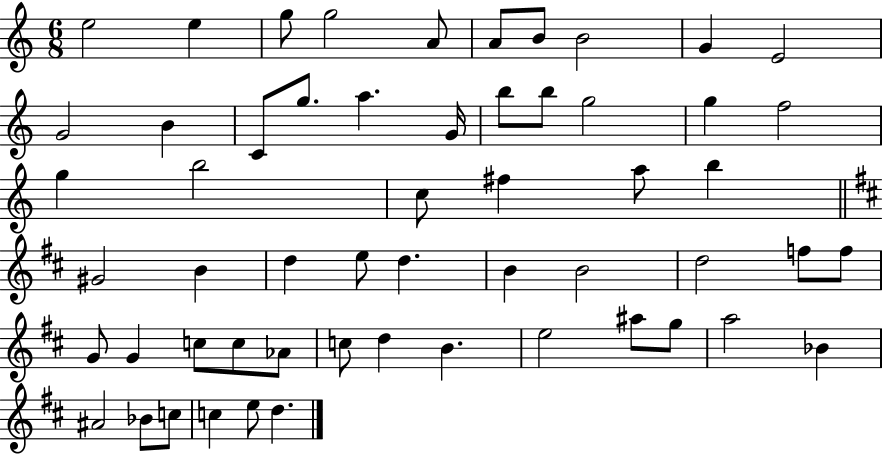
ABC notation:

X:1
T:
M:6/8
L:1/8
K:C
e4 e2 | g g4 A | A B B4 | G2 E4 |
G4 B2 | C g3/2 a3 G/2 | b b g4 | g2 f4 |
g2 b4 | c ^f2 a b2 ||
K:D
^G4 B2 | d2 e d3 | B2 B4 | d4 =f =f |
G G2 =c =c _A | =c d2 B3 | e4 ^a g | a4 _B2 |
^A4 _B =c | =c2 e d3 |]